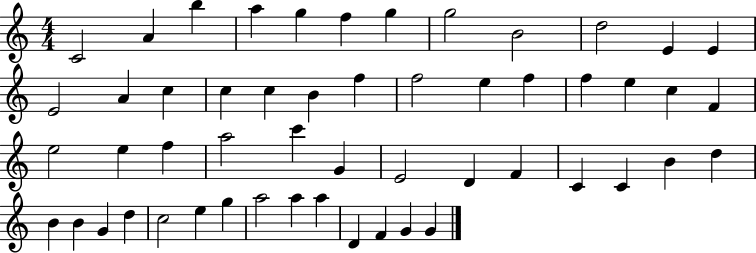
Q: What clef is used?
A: treble